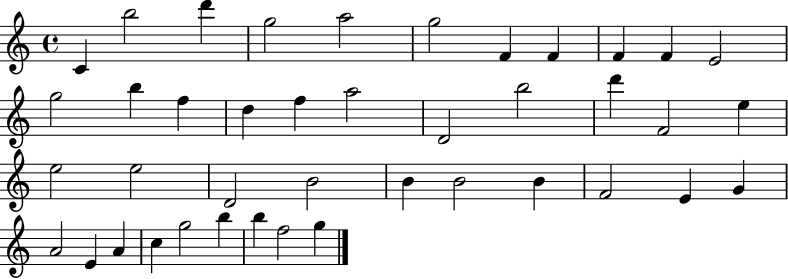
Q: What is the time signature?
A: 4/4